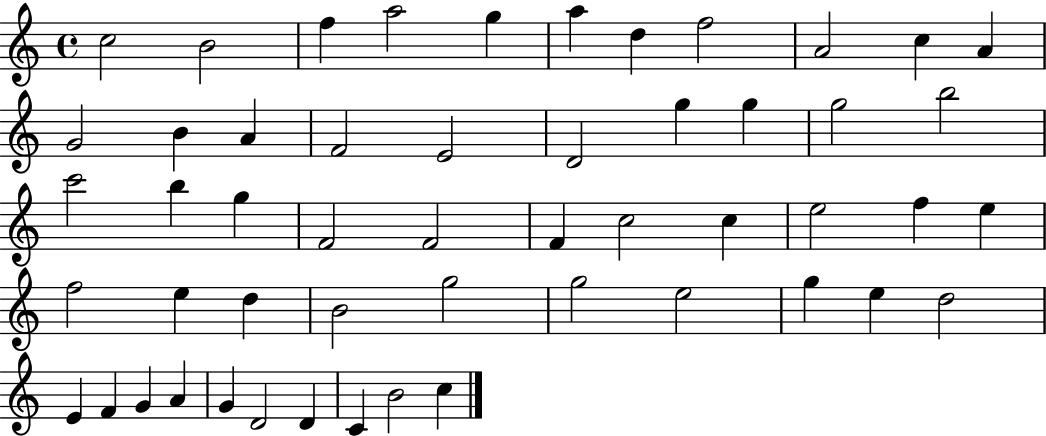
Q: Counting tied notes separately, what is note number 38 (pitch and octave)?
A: G5